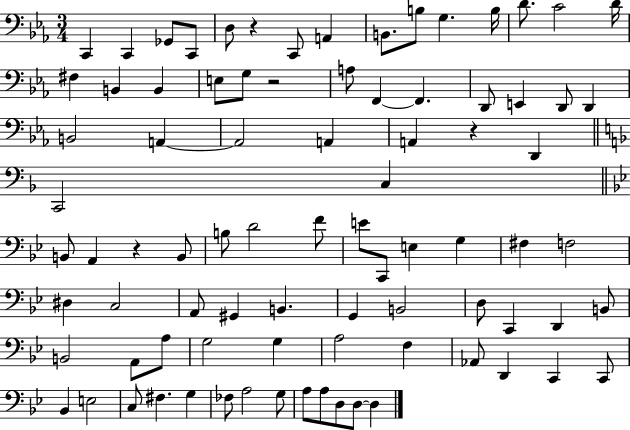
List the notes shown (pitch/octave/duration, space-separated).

C2/q C2/q Gb2/e C2/e D3/e R/q C2/e A2/q B2/e. B3/e G3/q. B3/s D4/e. C4/h D4/s F#3/q B2/q B2/q E3/e G3/e R/h A3/e F2/q F2/q. D2/e E2/q D2/e D2/q B2/h A2/q A2/h A2/q A2/q R/q D2/q C2/h C3/q B2/e A2/q R/q B2/e B3/e D4/h F4/e E4/e C2/e E3/q G3/q F#3/q F3/h D#3/q C3/h A2/e G#2/q B2/q. G2/q B2/h D3/e C2/q D2/q B2/e B2/h A2/e A3/e G3/h G3/q A3/h F3/q Ab2/e D2/q C2/q C2/e Bb2/q E3/h C3/e F#3/q. G3/q Fb3/e A3/h G3/e A3/e A3/e D3/e D3/e D3/q